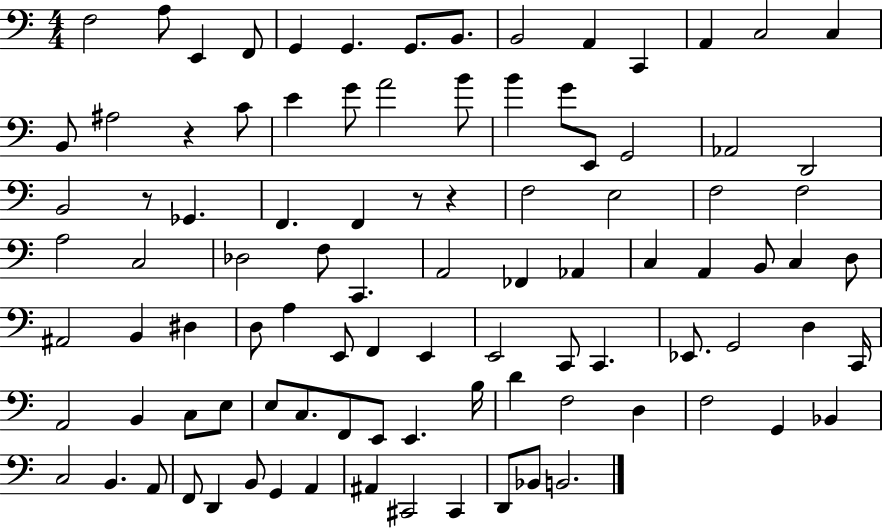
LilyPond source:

{
  \clef bass
  \numericTimeSignature
  \time 4/4
  \key c \major
  f2 a8 e,4 f,8 | g,4 g,4. g,8. b,8. | b,2 a,4 c,4 | a,4 c2 c4 | \break b,8 ais2 r4 c'8 | e'4 g'8 a'2 b'8 | b'4 g'8 e,8 g,2 | aes,2 d,2 | \break b,2 r8 ges,4. | f,4. f,4 r8 r4 | f2 e2 | f2 f2 | \break a2 c2 | des2 f8 c,4. | a,2 fes,4 aes,4 | c4 a,4 b,8 c4 d8 | \break ais,2 b,4 dis4 | d8 a4 e,8 f,4 e,4 | e,2 c,8 c,4. | ees,8. g,2 d4 c,16 | \break a,2 b,4 c8 e8 | e8 c8. f,8 e,8 e,4. b16 | d'4 f2 d4 | f2 g,4 bes,4 | \break c2 b,4. a,8 | f,8 d,4 b,8 g,4 a,4 | ais,4 cis,2 cis,4 | d,8 bes,8 b,2. | \break \bar "|."
}